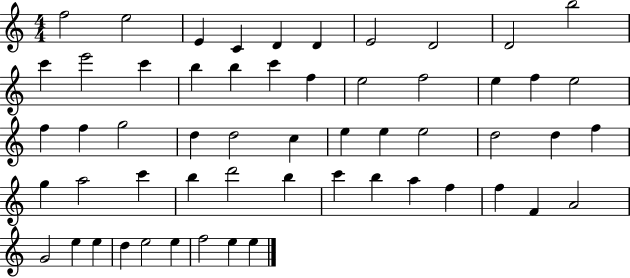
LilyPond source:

{
  \clef treble
  \numericTimeSignature
  \time 4/4
  \key c \major
  f''2 e''2 | e'4 c'4 d'4 d'4 | e'2 d'2 | d'2 b''2 | \break c'''4 e'''2 c'''4 | b''4 b''4 c'''4 f''4 | e''2 f''2 | e''4 f''4 e''2 | \break f''4 f''4 g''2 | d''4 d''2 c''4 | e''4 e''4 e''2 | d''2 d''4 f''4 | \break g''4 a''2 c'''4 | b''4 d'''2 b''4 | c'''4 b''4 a''4 f''4 | f''4 f'4 a'2 | \break g'2 e''4 e''4 | d''4 e''2 e''4 | f''2 e''4 e''4 | \bar "|."
}